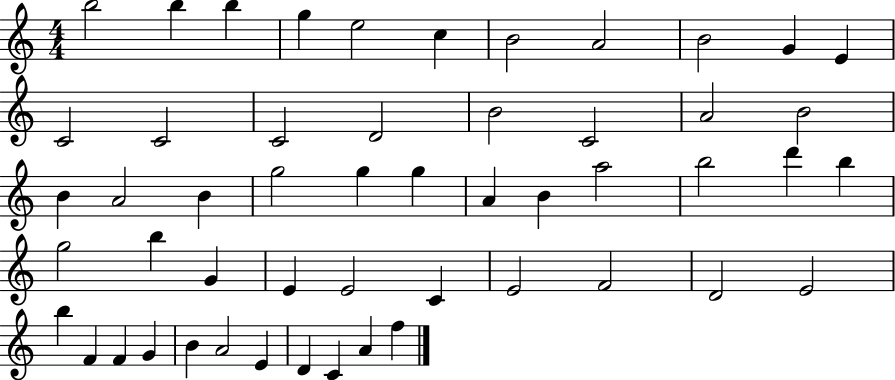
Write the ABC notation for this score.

X:1
T:
M:4/4
L:1/8
K:C
b4 b2 b2 | g2 e4 c2 | B4 A4 | B4 G2 E2 |
C4 C4 | C4 D4 | B4 C4 | A4 B4 |
B2 A4 B2 | g4 g2 g2 | A2 B2 a4 | b4 d'2 b2 |
g4 b2 G2 | E2 E4 C2 | E4 F4 | D4 E4 |
b2 F2 F2 G2 | B2 A4 E2 | D2 C2 A2 f2 |]